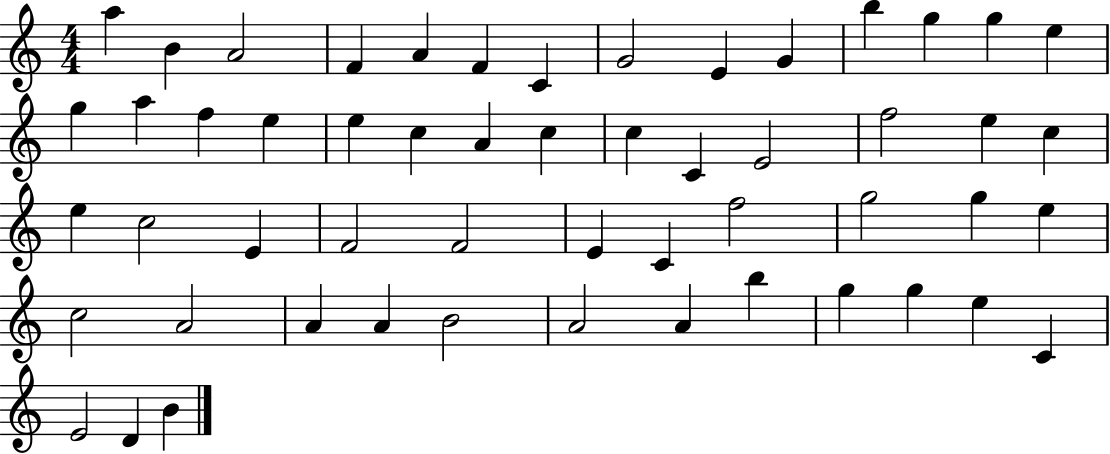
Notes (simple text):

A5/q B4/q A4/h F4/q A4/q F4/q C4/q G4/h E4/q G4/q B5/q G5/q G5/q E5/q G5/q A5/q F5/q E5/q E5/q C5/q A4/q C5/q C5/q C4/q E4/h F5/h E5/q C5/q E5/q C5/h E4/q F4/h F4/h E4/q C4/q F5/h G5/h G5/q E5/q C5/h A4/h A4/q A4/q B4/h A4/h A4/q B5/q G5/q G5/q E5/q C4/q E4/h D4/q B4/q